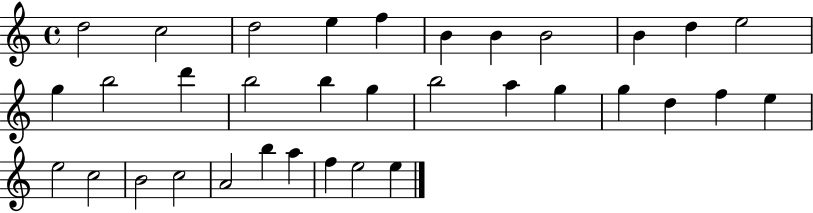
{
  \clef treble
  \time 4/4
  \defaultTimeSignature
  \key c \major
  d''2 c''2 | d''2 e''4 f''4 | b'4 b'4 b'2 | b'4 d''4 e''2 | \break g''4 b''2 d'''4 | b''2 b''4 g''4 | b''2 a''4 g''4 | g''4 d''4 f''4 e''4 | \break e''2 c''2 | b'2 c''2 | a'2 b''4 a''4 | f''4 e''2 e''4 | \break \bar "|."
}